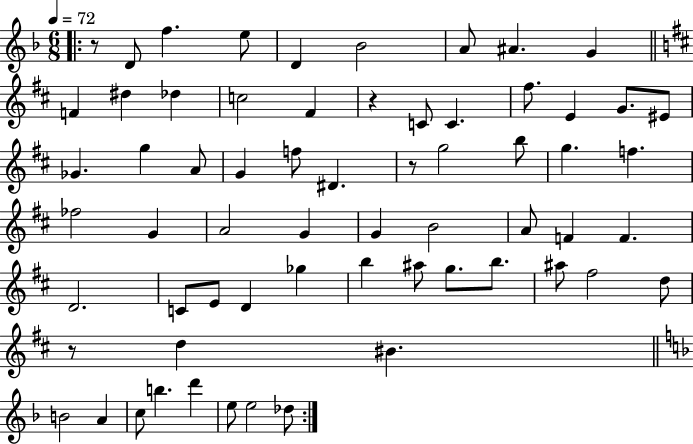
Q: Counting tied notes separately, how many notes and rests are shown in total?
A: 64